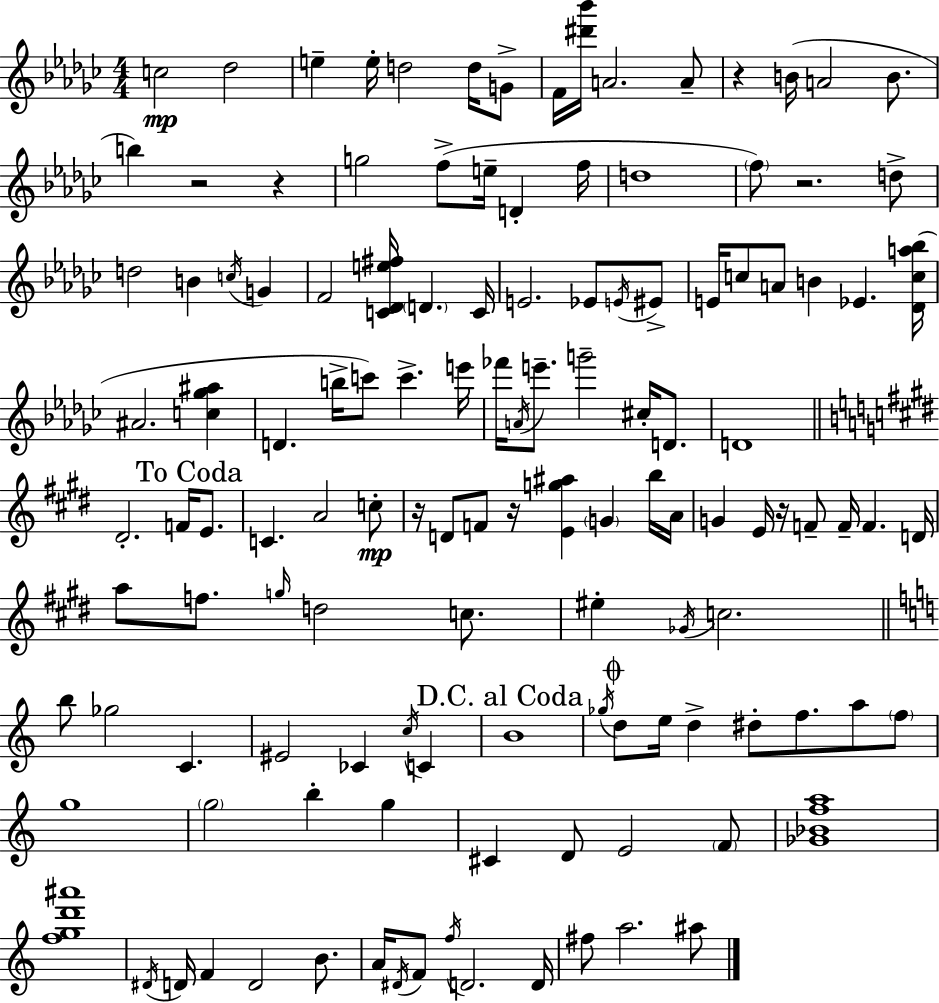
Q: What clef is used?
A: treble